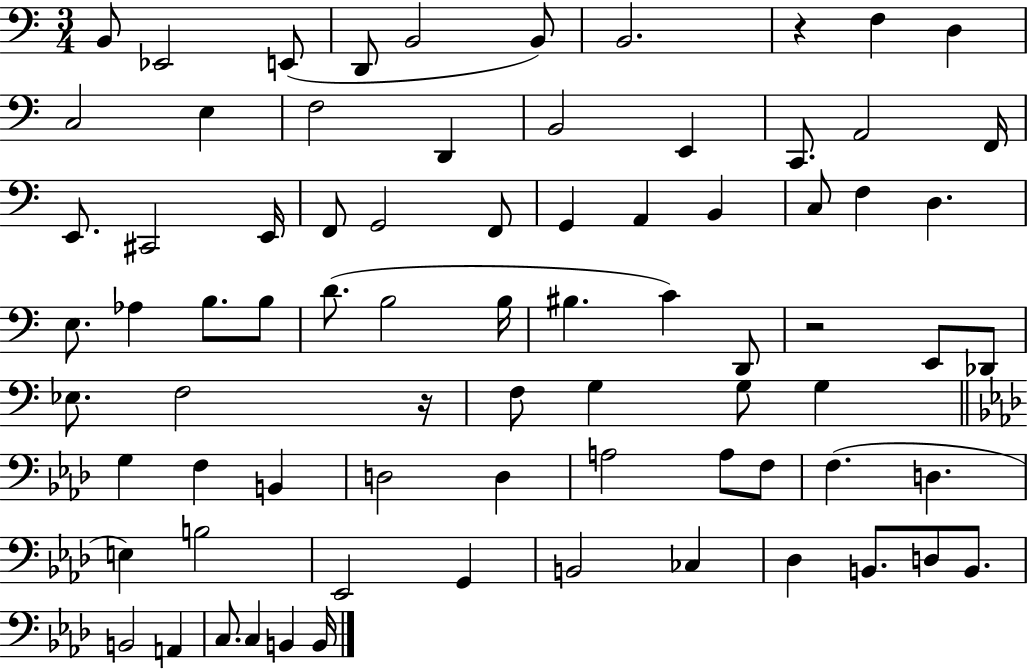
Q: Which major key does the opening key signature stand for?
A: C major